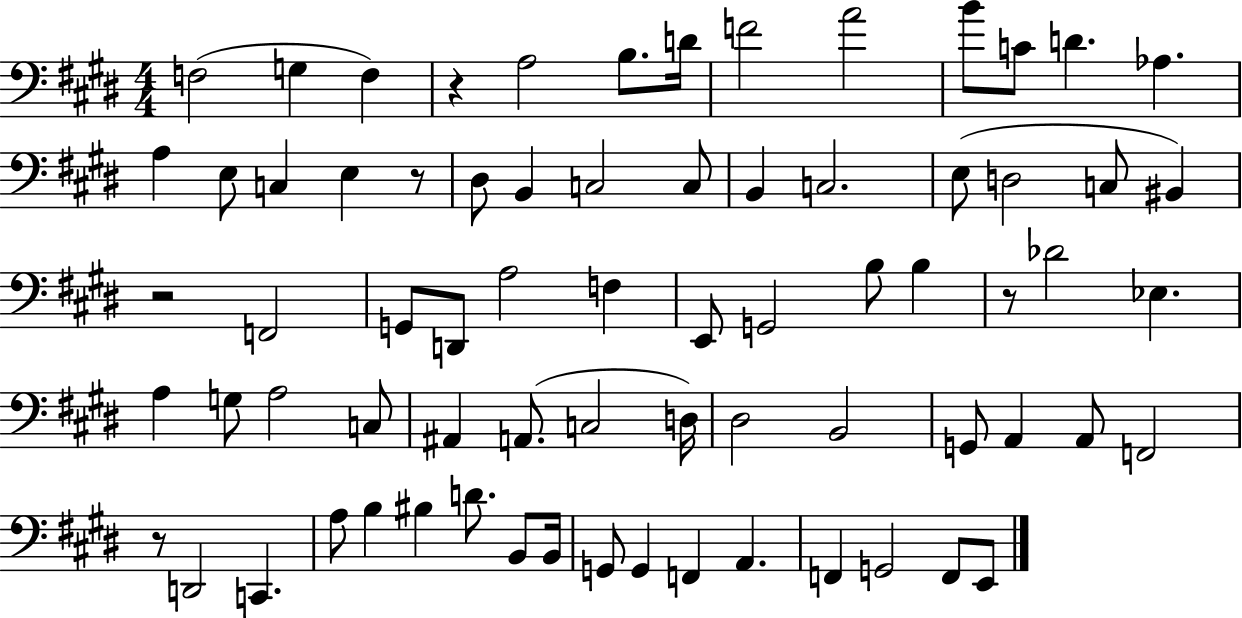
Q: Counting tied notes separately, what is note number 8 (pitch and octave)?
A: A4